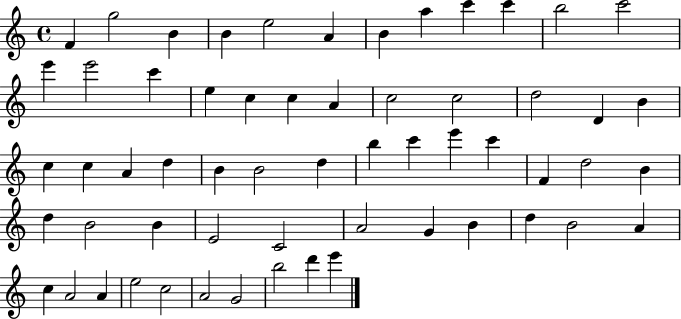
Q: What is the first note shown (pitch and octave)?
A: F4